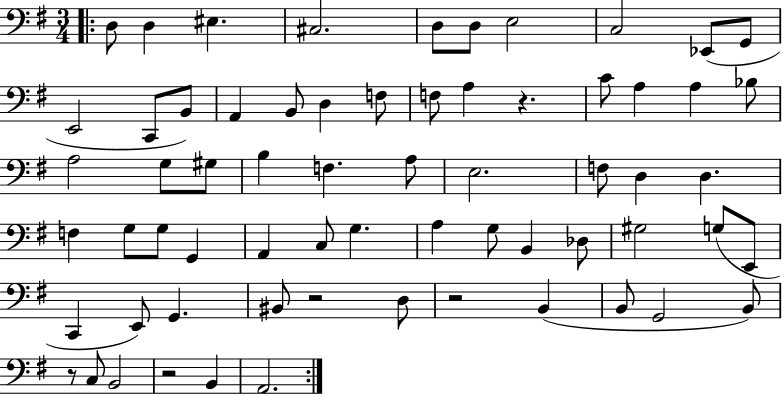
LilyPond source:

{
  \clef bass
  \numericTimeSignature
  \time 3/4
  \key g \major
  \repeat volta 2 { \bar ".|:" d8 d4 eis4. | cis2. | d8 d8 e2 | c2 ees,8( g,8 | \break e,2 c,8 b,8) | a,4 b,8 d4 f8 | f8 a4 r4. | c'8 a4 a4 bes8 | \break a2 g8 gis8 | b4 f4. a8 | e2. | f8 d4 d4. | \break f4 g8 g8 g,4 | a,4 c8 g4. | a4 g8 b,4 des8 | gis2 g8( e,8 | \break c,4 e,8) g,4. | bis,8 r2 d8 | r2 b,4( | b,8 g,2 b,8) | \break r8 c8 b,2 | r2 b,4 | a,2. | }
}